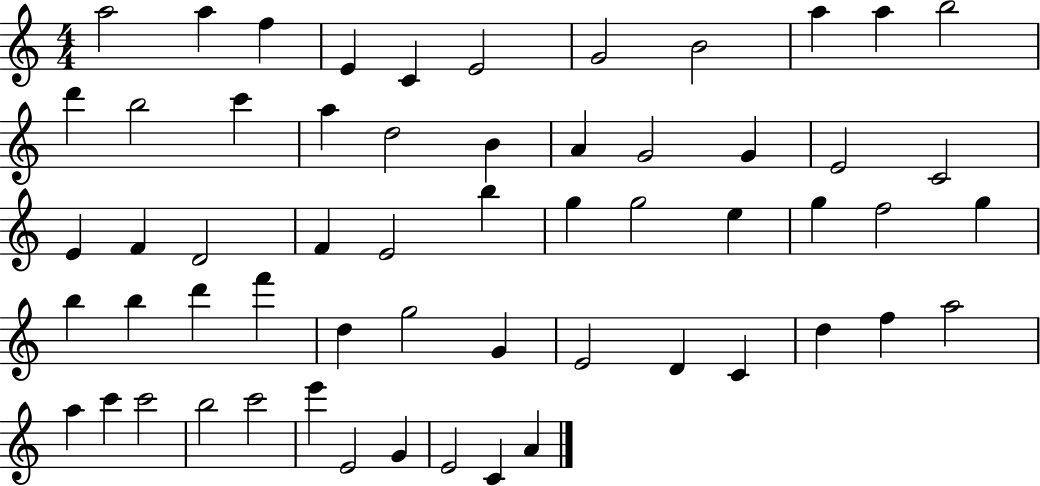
{
  \clef treble
  \numericTimeSignature
  \time 4/4
  \key c \major
  a''2 a''4 f''4 | e'4 c'4 e'2 | g'2 b'2 | a''4 a''4 b''2 | \break d'''4 b''2 c'''4 | a''4 d''2 b'4 | a'4 g'2 g'4 | e'2 c'2 | \break e'4 f'4 d'2 | f'4 e'2 b''4 | g''4 g''2 e''4 | g''4 f''2 g''4 | \break b''4 b''4 d'''4 f'''4 | d''4 g''2 g'4 | e'2 d'4 c'4 | d''4 f''4 a''2 | \break a''4 c'''4 c'''2 | b''2 c'''2 | e'''4 e'2 g'4 | e'2 c'4 a'4 | \break \bar "|."
}